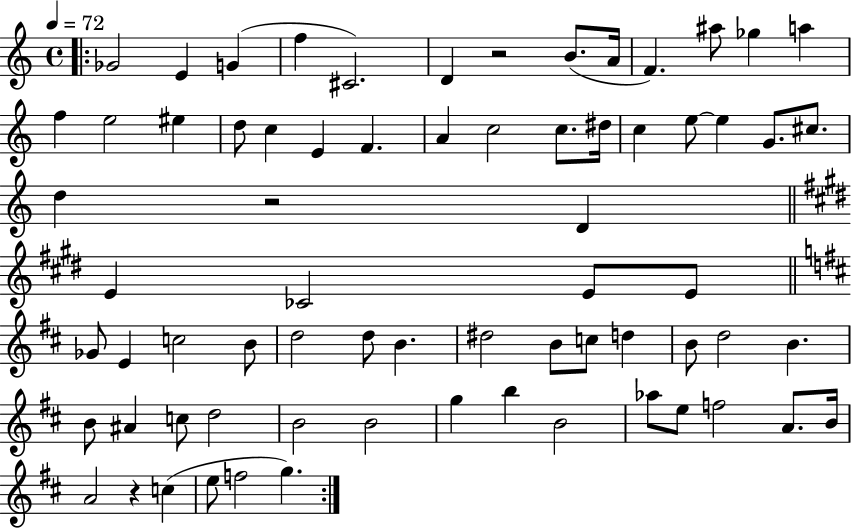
X:1
T:
M:C
L:1/8
Q:1/4=72
K:C
|: _G4 E2 (=G2 | f2 ^C6) | D2 z4 (B3/2 A/2 | F3) ^a _g2 =a2 |
f2 e4 ^e2 | d c2 E2 F3 | A2 c4 c3/2 ^d/2 | c2 e- e2 G3/2 ^c3/2 |
d2 z4 D2 ||
K:E
E2 _C4 E E ||
K:D
_G E2 =c4 B | d4 d B3 | ^d4 B =c =d2 | B d4 B3 |
B ^A2 =c d4 | B4 B4 | g2 b2 B4 | _a e =f4 =A3/2 B/2 |
A4 z2 (=c2 | e =f4 g3) :|